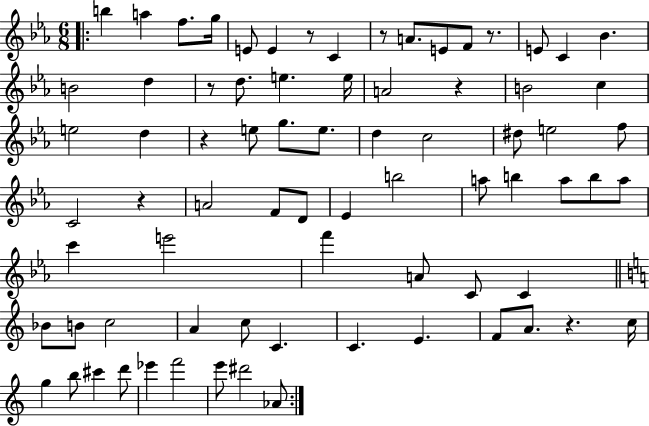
X:1
T:
M:6/8
L:1/8
K:Eb
|: =b2 =a2 f3/2 g/2 | =E =E2 z C2 | z =A3/2 =E F z3/2 | =E C2 B3 |
=B4 d2 | z d3/2 =e3 =e/2 | =A4 z2 | =B4 c2 |
=e4 d2 | z2 =e g3/2 =e3/2 | d2 c4 | ^d =e4 f |
C4 z2 | =A4 F D | E2 =b4 | =a =b2 =a =b =a |
c'2 =e'4 | f'2 =A C C2 ||
K:C
_B =B c4 | A2 c C3 | C3 E3 | F A3/2 z3 c/2 |
g2 b ^c'2 d' | _e'2 f'4 | e' ^d'4 _A :|